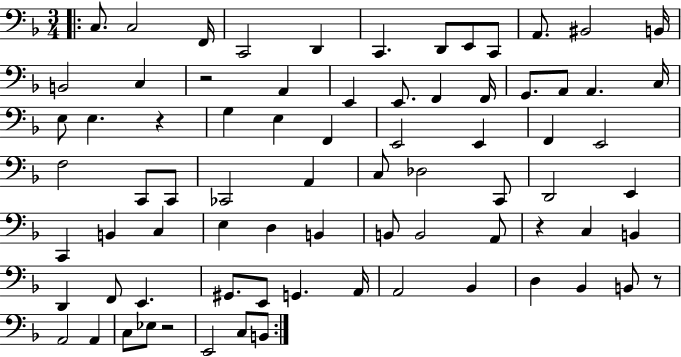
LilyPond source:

{
  \clef bass
  \numericTimeSignature
  \time 3/4
  \key f \major
  \repeat volta 2 { \bar ".|:" c8. c2 f,16 | c,2 d,4 | c,4. d,8 e,8 c,8 | a,8. bis,2 b,16 | \break b,2 c4 | r2 a,4 | e,4 e,8. f,4 f,16 | g,8. a,8 a,4. c16 | \break e8 e4. r4 | g4 e4 f,4 | e,2 e,4 | f,4 e,2 | \break f2 c,8 c,8 | ces,2 a,4 | c8 des2 c,8 | d,2 e,4 | \break c,4 b,4 c4 | e4 d4 b,4 | b,8 b,2 a,8 | r4 c4 b,4 | \break d,4 f,8 e,4. | gis,8. e,8 g,4. a,16 | a,2 bes,4 | d4 bes,4 b,8 r8 | \break a,2 a,4 | c8 ees8 r2 | e,2 c8 b,8 | }
}